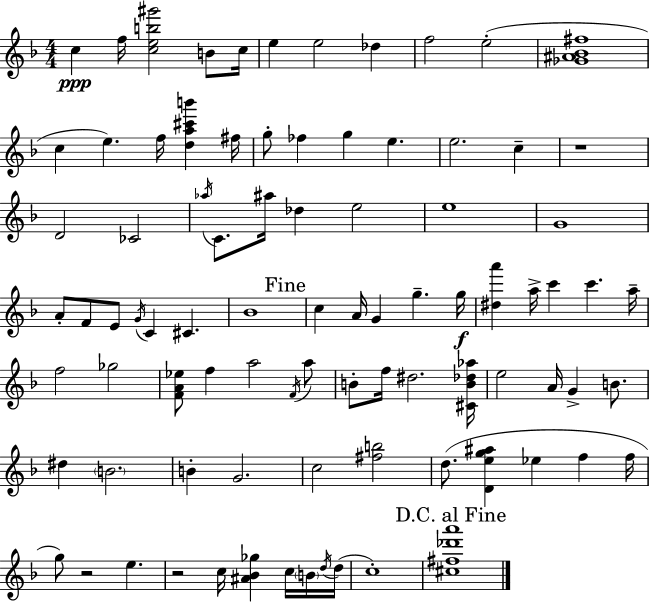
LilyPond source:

{
  \clef treble
  \numericTimeSignature
  \time 4/4
  \key f \major
  c''4\ppp f''16 <c'' e'' b'' gis'''>2 b'8 c''16 | e''4 e''2 des''4 | f''2 e''2-.( | <ges' ais' bes' fis''>1 | \break c''4 e''4.) f''16 <d'' a'' cis''' b'''>4 fis''16 | g''8-. fes''4 g''4 e''4. | e''2. c''4-- | r1 | \break d'2 ces'2 | \acciaccatura { aes''16 } c'8. ais''16 des''4 e''2 | e''1 | g'1 | \break a'8-. f'8 e'8 \acciaccatura { g'16 } c'4 cis'4. | bes'1 | \once \override Score.RehearsalMark.break-visibility = #begin-of-line-invisible \once \override Score.RehearsalMark.self-alignment-X = #RIGHT \mark "Fine" c''4 a'16 g'4 g''4.-- g''16\f | <dis'' a'''>4 a''16-> c'''4 c'''4. a''16-- | \break f''2 ges''2 | <f' a' ees''>8 f''4 a''2 \acciaccatura { f'16 } a''8 | b'8-. f''16 dis''2. <cis' b' des'' aes''>16 | e''2 a'16 g'4-> b'8. | \break dis''4 \parenthesize b'2. | b'4-. g'2. | c''2 <fis'' b''>2 | d''8.( <d' e'' g'' ais''>4 ees''4 f''4 f''16 | \break g''8) r2 e''4. | r2 c''16 <ais' bes' ges''>4 c''16 \parenthesize b'16 \acciaccatura { d''16 }( d''16 | c''1-.) | <cis'' fis'' des''' a'''>1 | \break \once \override Score.RehearsalMark.break-visibility = #begin-of-line-invisible \once \override Score.RehearsalMark.self-alignment-X = #RIGHT \mark "D.C. al Fine" \bar "|."
}